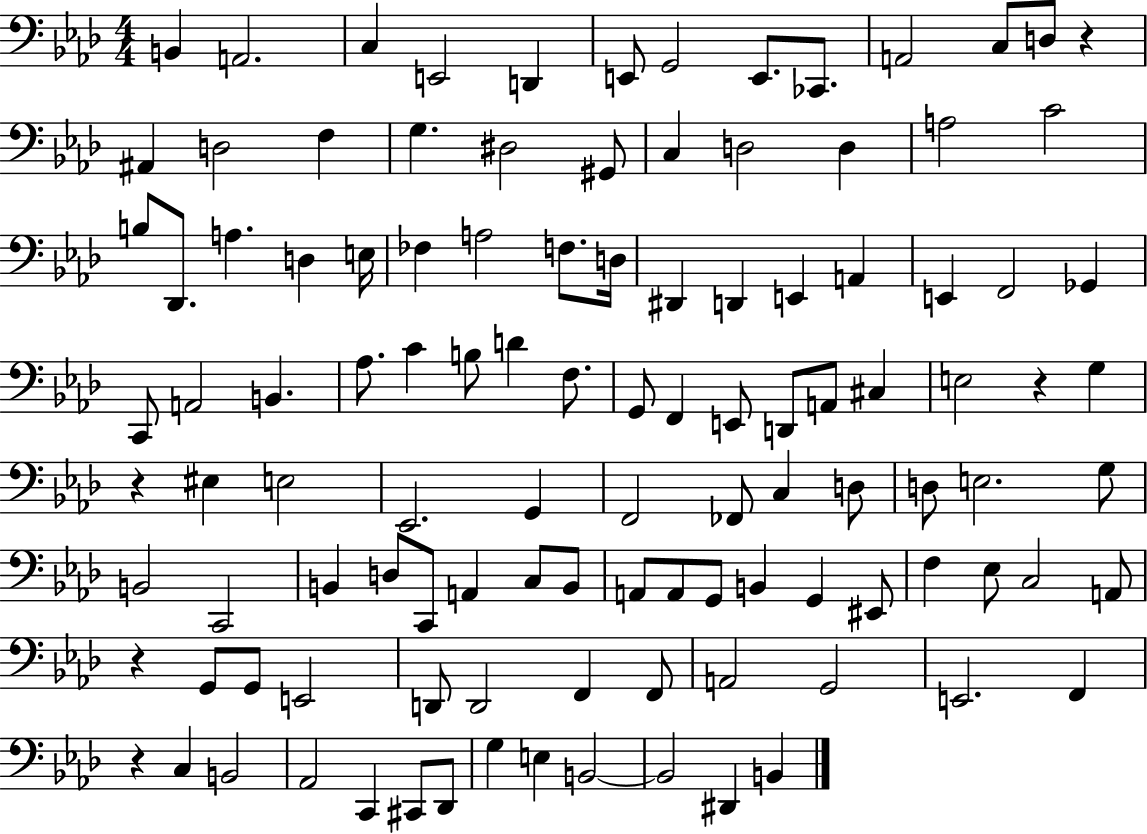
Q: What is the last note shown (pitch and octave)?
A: B2